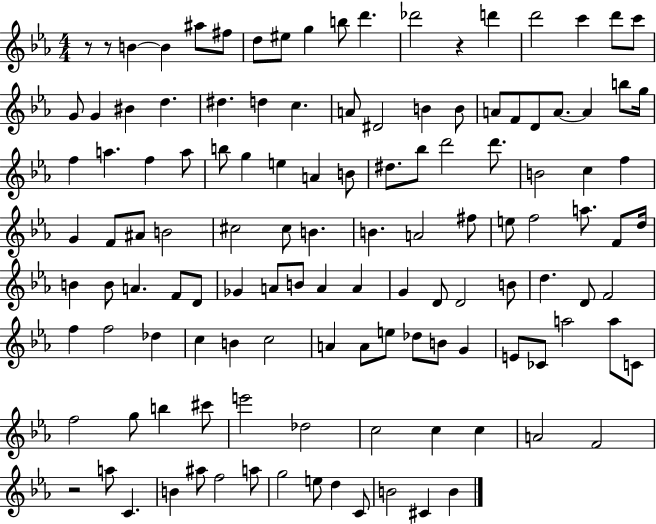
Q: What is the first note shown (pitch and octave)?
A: B4